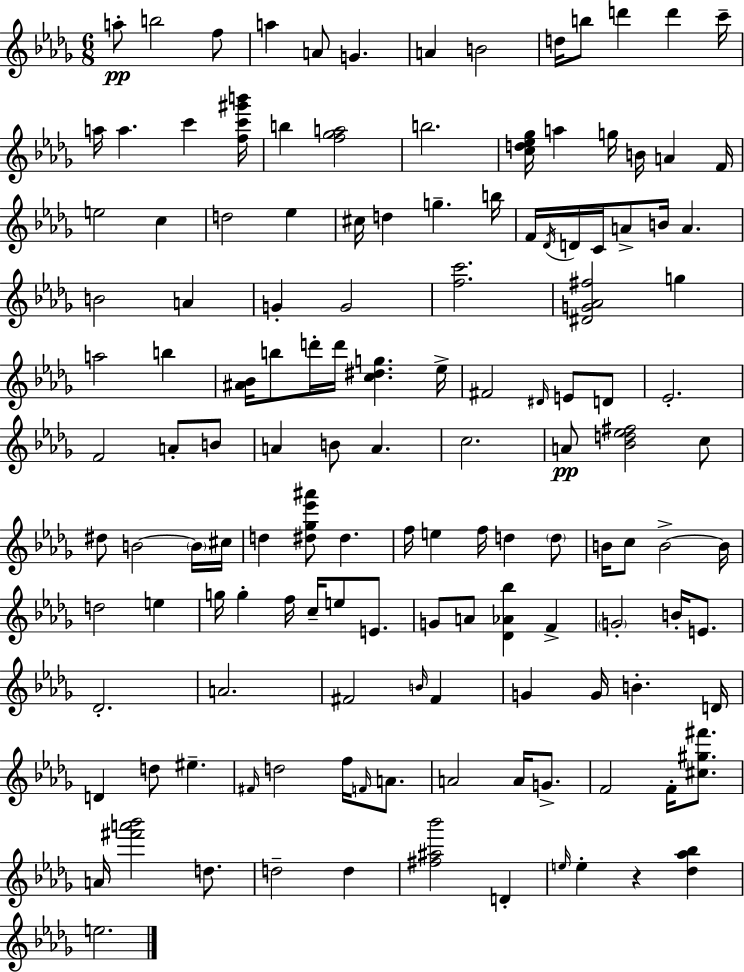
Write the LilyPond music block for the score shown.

{
  \clef treble
  \numericTimeSignature
  \time 6/8
  \key bes \minor
  a''8-.\pp b''2 f''8 | a''4 a'8 g'4. | a'4 b'2 | d''16 b''8 d'''4 d'''4 c'''16-- | \break a''16 a''4. c'''4 <f'' c''' gis''' b'''>16 | b''4 <f'' ges'' a''>2 | b''2. | <c'' d'' ees'' ges''>16 a''4 g''16 b'16 a'4 f'16 | \break e''2 c''4 | d''2 ees''4 | cis''16 d''4 g''4.-- b''16 | f'16 \acciaccatura { des'16 } d'16 c'16 a'8-> b'16 a'4. | \break b'2 a'4 | g'4-. g'2 | <f'' c'''>2. | <dis' g' aes' fis''>2 g''4 | \break a''2 b''4 | <ais' bes'>16 b''8 d'''16-. d'''16 <c'' dis'' g''>4. ees''16-> | fis'2 \grace { dis'16 } e'8 d'8 | ees'2.-. | \break f'2 a'8-. b'8 | a'4 b'8 a'4. | c''2. | a'8\pp <bes' d'' ees'' fis''>2 c''8 | \break dis''8 b'2~ \parenthesize b'16 cis''16 | d''4 <dis'' ges'' ees''' ais'''>8 dis''4. | f''16 e''4 f''16 d''4 \parenthesize d''8 | b'16 c''8 b'2->~ b'16 | \break d''2 e''4 | g''16 g''4-. f''16 c''16-- e''8 e'8. | g'8 a'8 <des' aes' bes''>4 f'4-> | \parenthesize g'2-. b'16-. e'8. | \break des'2.-. | a'2. | fis'2 \grace { b'16 } fis'4 | g'4 g'16 b'4.-. d'16 | \break d'4 d''8 eis''4.-- | \grace { fis'16 } d''2 f''16 \grace { f'16 } a'8. | a'2 a'16 g'8.-> | f'2 f'16-. <cis'' gis'' fis'''>8. | \break a'16 <fis''' a''' bes'''>2 d''8. | d''2-- d''4 | <fis'' ais'' bes'''>2 d'4-. | \grace { e''16 } e''4-. r4 <des'' aes'' bes''>4 | \break e''2. | \bar "|."
}